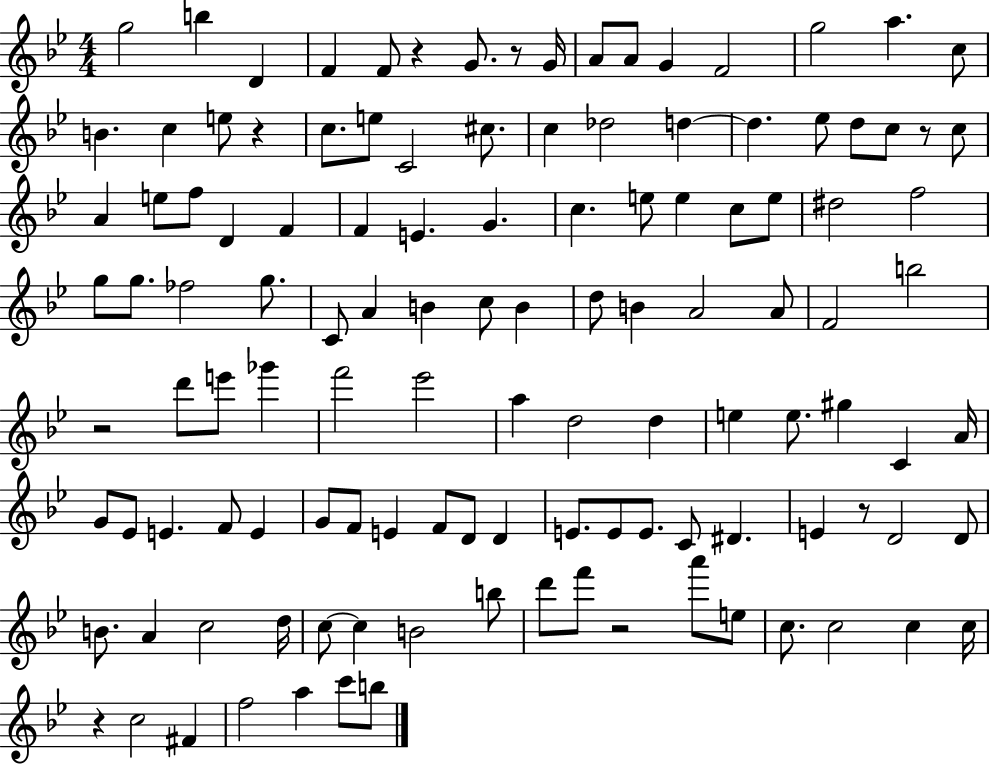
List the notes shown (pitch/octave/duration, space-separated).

G5/h B5/q D4/q F4/q F4/e R/q G4/e. R/e G4/s A4/e A4/e G4/q F4/h G5/h A5/q. C5/e B4/q. C5/q E5/e R/q C5/e. E5/e C4/h C#5/e. C5/q Db5/h D5/q D5/q. Eb5/e D5/e C5/e R/e C5/e A4/q E5/e F5/e D4/q F4/q F4/q E4/q. G4/q. C5/q. E5/e E5/q C5/e E5/e D#5/h F5/h G5/e G5/e. Fb5/h G5/e. C4/e A4/q B4/q C5/e B4/q D5/e B4/q A4/h A4/e F4/h B5/h R/h D6/e E6/e Gb6/q F6/h Eb6/h A5/q D5/h D5/q E5/q E5/e. G#5/q C4/q A4/s G4/e Eb4/e E4/q. F4/e E4/q G4/e F4/e E4/q F4/e D4/e D4/q E4/e. E4/e E4/e. C4/e D#4/q. E4/q R/e D4/h D4/e B4/e. A4/q C5/h D5/s C5/e C5/q B4/h B5/e D6/e F6/e R/h A6/e E5/e C5/e. C5/h C5/q C5/s R/q C5/h F#4/q F5/h A5/q C6/e B5/e